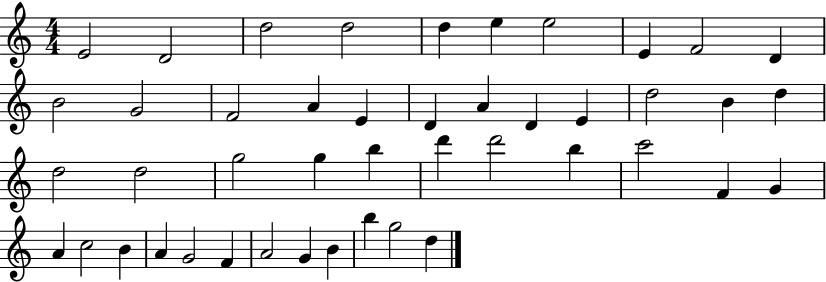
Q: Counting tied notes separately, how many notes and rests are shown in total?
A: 45